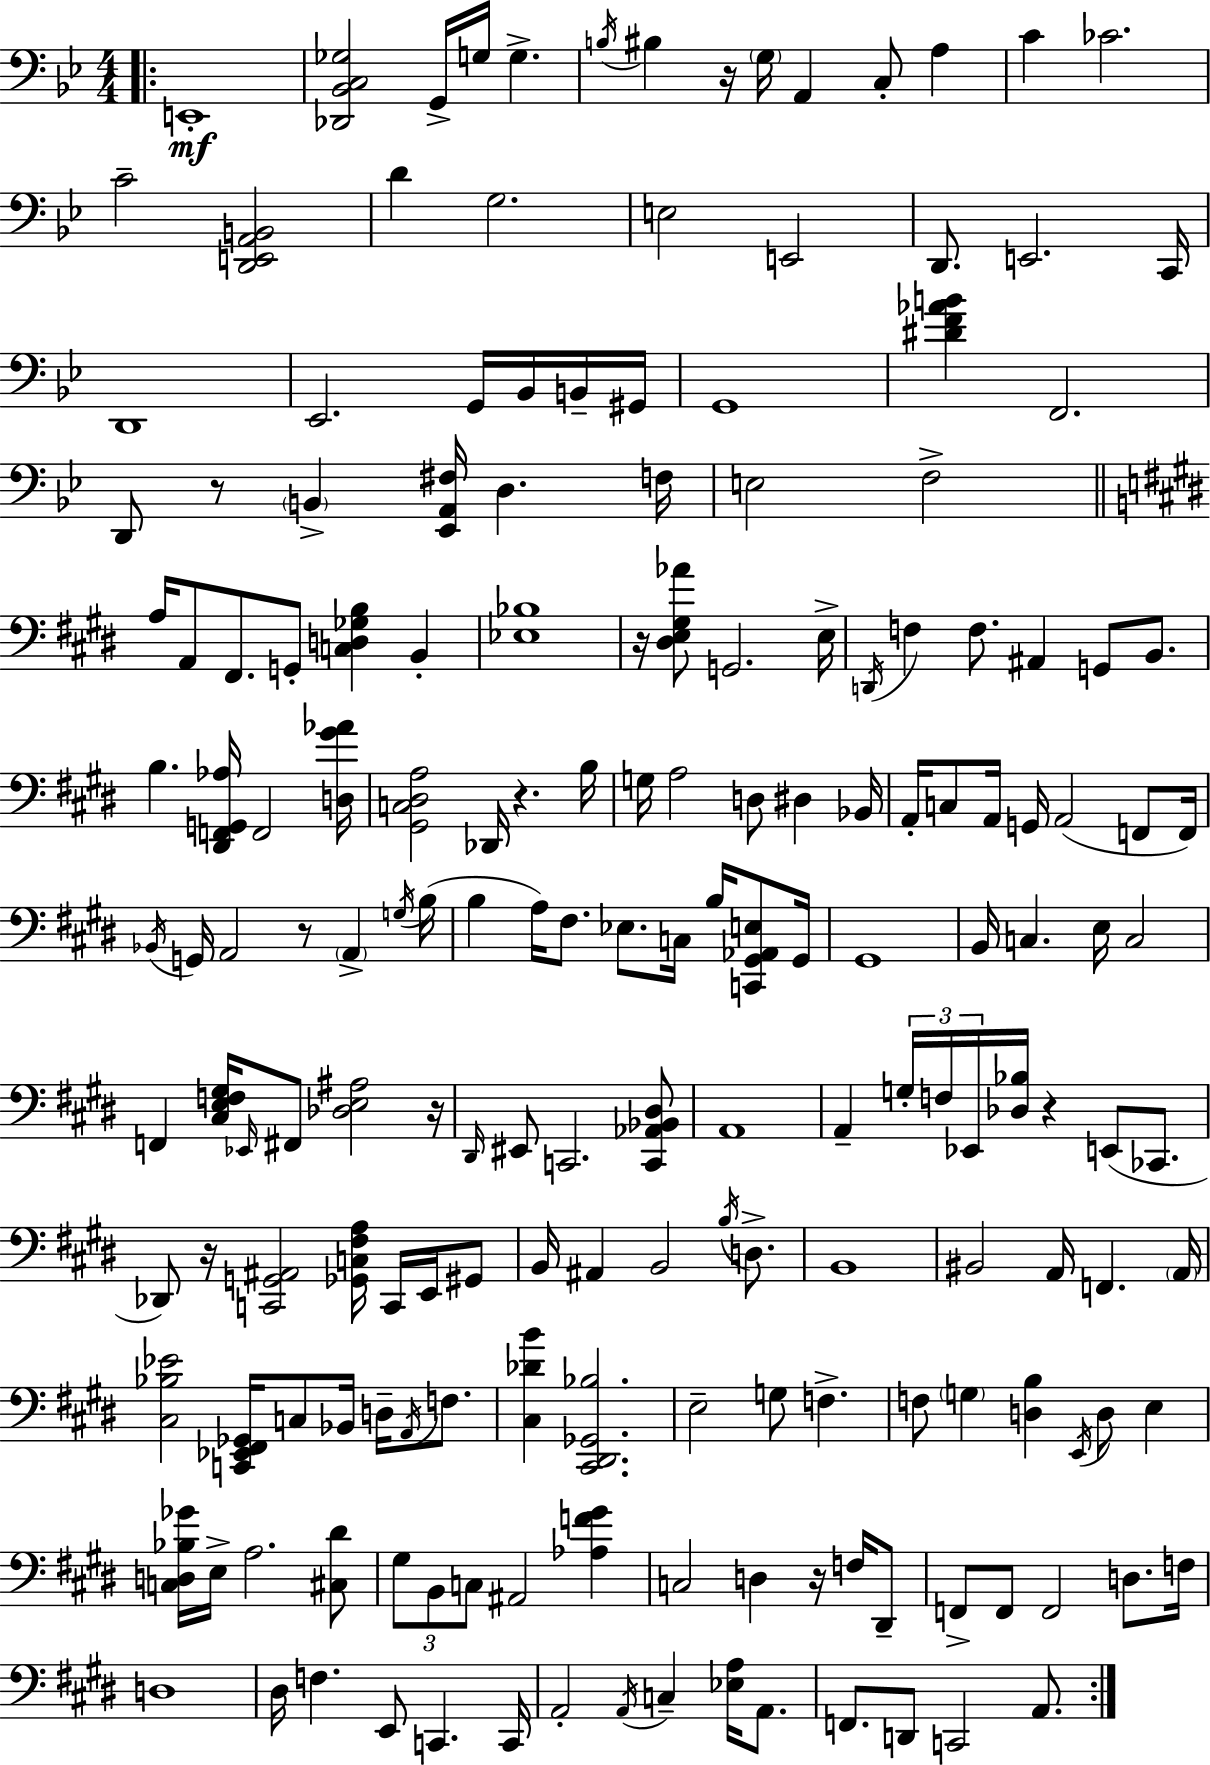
X:1
T:
M:4/4
L:1/8
K:Bb clef=bass
|: !mf!.=E,,8 | [_D,,B,,C,_G,]4 !accent!=G,,/2 =G,/2 !accent!=G,3 | {/=B,/2} ^B,2 z/2 G,/2 A,,2 .C, A,2 | C2 _C6 |
!tenuto!C4 [D,,=E,,A,,=B,,]4 | D2 G,6 | =E,4 =E,,4 | D,,3/2 =E,,6 C,,/2 |
D,,8 | E,,6 G,,/2 B,,/2 !tenuto!=B,,/2 ^G,,/2 | G,,8 | [^DF_A=B]2 F,,6 |
D,, z !accent!=B,,2 [E,,A,,^F,]/2 D,3 =F,/2 | =E,4 !accent!F,4 ||
K:E clef=bass
A,/2 A,, F,,3/2 .=G,, [=C,=D,_G,B,]2 .B,,2 | [_E,_B,]8 | z/2 [D,E,G,_A] =G,,6 !accent!E,/2 | {/=D,,/2} =F,2 =F,3/2 ^A,,2 =G,, B,,3/2 |
B,3 [D,,=F,,=G,,_A,]/2 =F,,4 [=D,^G_A]/2 | [G,,=C,D,A,]4 _D,,/2 z3 B,/2 | =G,/2 A,4 =D, ^D,2 _B,,/2 | .A,,/2 =C, A,,/2 =G,,/2 (A,,4 =F,, =F,,/2) |
{/_B,,/2} =G,,/2 A,,4 z !accent!A,,2 {/=G,/2} (=B,/2 | B,2 A,/2) F,3/2 _E,3/2 =C,/2 B,/2 [=C,,G,,_A,,=E,] G,,/2 | G,,8 | B,,/2 =C,3 E,/2 =C,4 |
=F,,2 [C,E,=F,G,]/2 {_E,,/2} ^F,, [_D,=E,^A,]4 z/2 | {D,,/2} ^E,, =C,,6 [=C,,_A,,_B,,D,] | A,,8 | !tenuto!A,,2 (3.=G,/2 =F,/2 _E,,/2 [_D,_B,]/2 z2 (=E,, _C,,3/2 |
_D,,) z/2 [=C,,=G,,^A,,]4 [_G,,=C,F,=A,]/2 =C,,/2 E,,/2 ^G,, | B,,/2 ^A,,2 B,,4 {/B,/2} !accent!=D,3/2 | B,,8 | ^B,,4 A,,/2 =F,,3 A,,/2 |
[C,_B,_E]4 [=C,,_E,,F,,_G,,]/2 =C, _B,,/2 !tenuto!=D,/2 {/A,,/2} =F,3/2 | [C,_DB]2 [C,,^D,,_G,,_B,]6 | !tenuto!E,4 =G, !accent!=F,3 | =F, =G,2 [=D,B,]2 {/E,,/2} =D, E,2 |
[=C,=D,_B,_G]/2 !accent!E,/2 A,6 [^C,^D] | (3G, B,, =C, ^A,,4 [_A,=FG]2 | =C,4 =D,2 z/2 =F,/2 !tenuto!^D,, | !accent!=F,, =F,, =F,,4 =D,3/2 =F,/2 |
=D,8 | D,/2 =F,3 E,, =C,,3 =C,,/2 | .A,,4 {/A,,/2} !tenuto!=C,2 [_E,A,]/2 A,,3/2 | =F,,3/2 =D,, =C,,4 A,,3/2 :|